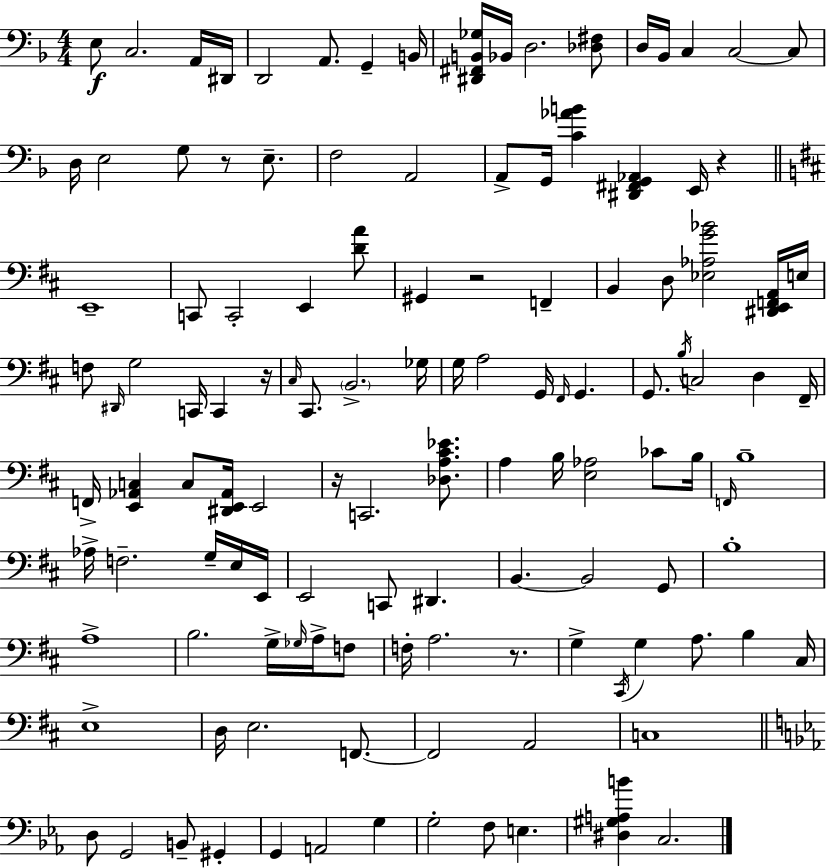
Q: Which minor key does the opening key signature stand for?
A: D minor